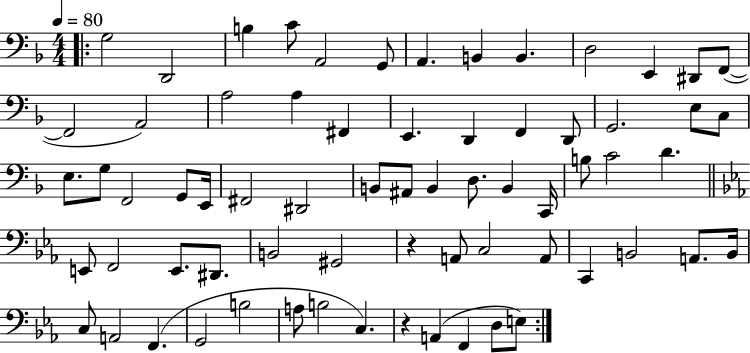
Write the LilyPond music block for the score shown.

{
  \clef bass
  \numericTimeSignature
  \time 4/4
  \key f \major
  \tempo 4 = 80
  \repeat volta 2 { \bar ".|:" g2 d,2 | b4 c'8 a,2 g,8 | a,4. b,4 b,4. | d2 e,4 dis,8 f,8~( | \break f,2 a,2) | a2 a4 fis,4 | e,4. d,4 f,4 d,8 | g,2. e8 c8 | \break e8. g8 f,2 g,8 e,16 | fis,2 dis,2 | b,8 ais,8 b,4 d8. b,4 c,16 | b8 c'2 d'4. | \break \bar "||" \break \key ees \major e,8 f,2 e,8. dis,8. | b,2 gis,2 | r4 a,8 c2 a,8 | c,4 b,2 a,8. b,16 | \break c8 a,2 f,4.( | g,2 b2 | a8 b2 c4.) | r4 a,4( f,4 d8 e8) | \break }
}